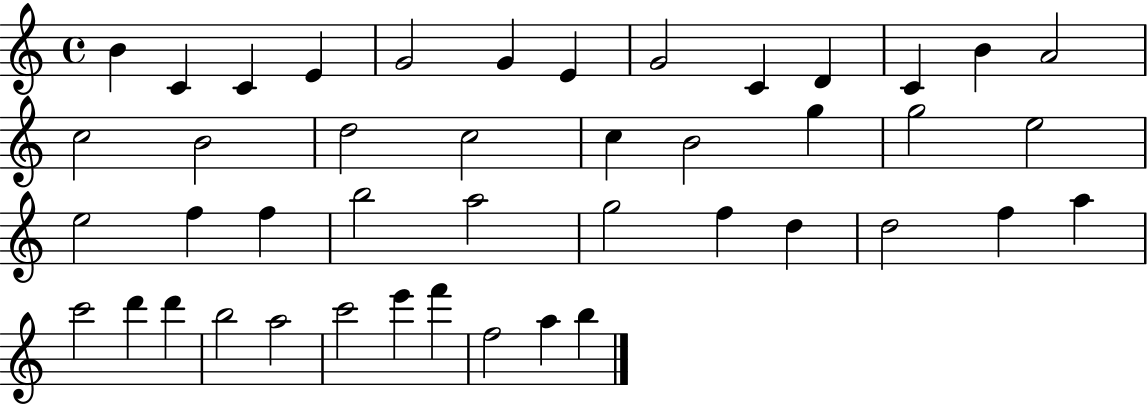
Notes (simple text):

B4/q C4/q C4/q E4/q G4/h G4/q E4/q G4/h C4/q D4/q C4/q B4/q A4/h C5/h B4/h D5/h C5/h C5/q B4/h G5/q G5/h E5/h E5/h F5/q F5/q B5/h A5/h G5/h F5/q D5/q D5/h F5/q A5/q C6/h D6/q D6/q B5/h A5/h C6/h E6/q F6/q F5/h A5/q B5/q